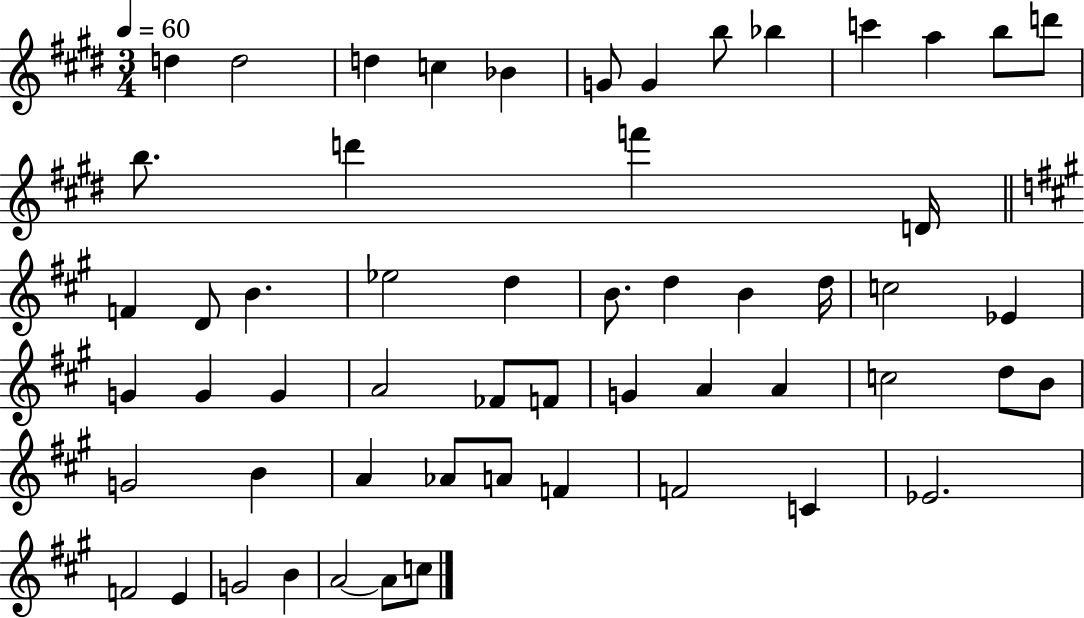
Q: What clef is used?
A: treble